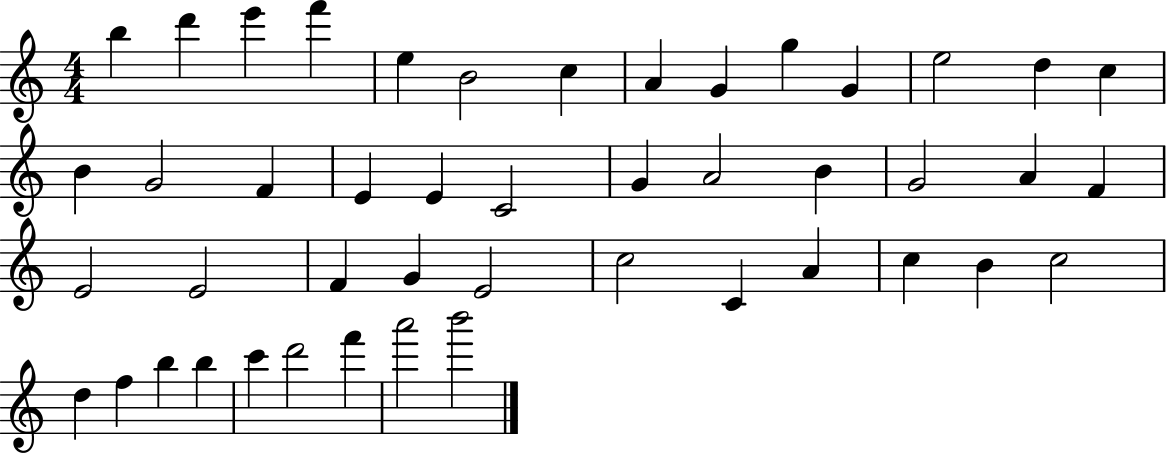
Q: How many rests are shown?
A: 0